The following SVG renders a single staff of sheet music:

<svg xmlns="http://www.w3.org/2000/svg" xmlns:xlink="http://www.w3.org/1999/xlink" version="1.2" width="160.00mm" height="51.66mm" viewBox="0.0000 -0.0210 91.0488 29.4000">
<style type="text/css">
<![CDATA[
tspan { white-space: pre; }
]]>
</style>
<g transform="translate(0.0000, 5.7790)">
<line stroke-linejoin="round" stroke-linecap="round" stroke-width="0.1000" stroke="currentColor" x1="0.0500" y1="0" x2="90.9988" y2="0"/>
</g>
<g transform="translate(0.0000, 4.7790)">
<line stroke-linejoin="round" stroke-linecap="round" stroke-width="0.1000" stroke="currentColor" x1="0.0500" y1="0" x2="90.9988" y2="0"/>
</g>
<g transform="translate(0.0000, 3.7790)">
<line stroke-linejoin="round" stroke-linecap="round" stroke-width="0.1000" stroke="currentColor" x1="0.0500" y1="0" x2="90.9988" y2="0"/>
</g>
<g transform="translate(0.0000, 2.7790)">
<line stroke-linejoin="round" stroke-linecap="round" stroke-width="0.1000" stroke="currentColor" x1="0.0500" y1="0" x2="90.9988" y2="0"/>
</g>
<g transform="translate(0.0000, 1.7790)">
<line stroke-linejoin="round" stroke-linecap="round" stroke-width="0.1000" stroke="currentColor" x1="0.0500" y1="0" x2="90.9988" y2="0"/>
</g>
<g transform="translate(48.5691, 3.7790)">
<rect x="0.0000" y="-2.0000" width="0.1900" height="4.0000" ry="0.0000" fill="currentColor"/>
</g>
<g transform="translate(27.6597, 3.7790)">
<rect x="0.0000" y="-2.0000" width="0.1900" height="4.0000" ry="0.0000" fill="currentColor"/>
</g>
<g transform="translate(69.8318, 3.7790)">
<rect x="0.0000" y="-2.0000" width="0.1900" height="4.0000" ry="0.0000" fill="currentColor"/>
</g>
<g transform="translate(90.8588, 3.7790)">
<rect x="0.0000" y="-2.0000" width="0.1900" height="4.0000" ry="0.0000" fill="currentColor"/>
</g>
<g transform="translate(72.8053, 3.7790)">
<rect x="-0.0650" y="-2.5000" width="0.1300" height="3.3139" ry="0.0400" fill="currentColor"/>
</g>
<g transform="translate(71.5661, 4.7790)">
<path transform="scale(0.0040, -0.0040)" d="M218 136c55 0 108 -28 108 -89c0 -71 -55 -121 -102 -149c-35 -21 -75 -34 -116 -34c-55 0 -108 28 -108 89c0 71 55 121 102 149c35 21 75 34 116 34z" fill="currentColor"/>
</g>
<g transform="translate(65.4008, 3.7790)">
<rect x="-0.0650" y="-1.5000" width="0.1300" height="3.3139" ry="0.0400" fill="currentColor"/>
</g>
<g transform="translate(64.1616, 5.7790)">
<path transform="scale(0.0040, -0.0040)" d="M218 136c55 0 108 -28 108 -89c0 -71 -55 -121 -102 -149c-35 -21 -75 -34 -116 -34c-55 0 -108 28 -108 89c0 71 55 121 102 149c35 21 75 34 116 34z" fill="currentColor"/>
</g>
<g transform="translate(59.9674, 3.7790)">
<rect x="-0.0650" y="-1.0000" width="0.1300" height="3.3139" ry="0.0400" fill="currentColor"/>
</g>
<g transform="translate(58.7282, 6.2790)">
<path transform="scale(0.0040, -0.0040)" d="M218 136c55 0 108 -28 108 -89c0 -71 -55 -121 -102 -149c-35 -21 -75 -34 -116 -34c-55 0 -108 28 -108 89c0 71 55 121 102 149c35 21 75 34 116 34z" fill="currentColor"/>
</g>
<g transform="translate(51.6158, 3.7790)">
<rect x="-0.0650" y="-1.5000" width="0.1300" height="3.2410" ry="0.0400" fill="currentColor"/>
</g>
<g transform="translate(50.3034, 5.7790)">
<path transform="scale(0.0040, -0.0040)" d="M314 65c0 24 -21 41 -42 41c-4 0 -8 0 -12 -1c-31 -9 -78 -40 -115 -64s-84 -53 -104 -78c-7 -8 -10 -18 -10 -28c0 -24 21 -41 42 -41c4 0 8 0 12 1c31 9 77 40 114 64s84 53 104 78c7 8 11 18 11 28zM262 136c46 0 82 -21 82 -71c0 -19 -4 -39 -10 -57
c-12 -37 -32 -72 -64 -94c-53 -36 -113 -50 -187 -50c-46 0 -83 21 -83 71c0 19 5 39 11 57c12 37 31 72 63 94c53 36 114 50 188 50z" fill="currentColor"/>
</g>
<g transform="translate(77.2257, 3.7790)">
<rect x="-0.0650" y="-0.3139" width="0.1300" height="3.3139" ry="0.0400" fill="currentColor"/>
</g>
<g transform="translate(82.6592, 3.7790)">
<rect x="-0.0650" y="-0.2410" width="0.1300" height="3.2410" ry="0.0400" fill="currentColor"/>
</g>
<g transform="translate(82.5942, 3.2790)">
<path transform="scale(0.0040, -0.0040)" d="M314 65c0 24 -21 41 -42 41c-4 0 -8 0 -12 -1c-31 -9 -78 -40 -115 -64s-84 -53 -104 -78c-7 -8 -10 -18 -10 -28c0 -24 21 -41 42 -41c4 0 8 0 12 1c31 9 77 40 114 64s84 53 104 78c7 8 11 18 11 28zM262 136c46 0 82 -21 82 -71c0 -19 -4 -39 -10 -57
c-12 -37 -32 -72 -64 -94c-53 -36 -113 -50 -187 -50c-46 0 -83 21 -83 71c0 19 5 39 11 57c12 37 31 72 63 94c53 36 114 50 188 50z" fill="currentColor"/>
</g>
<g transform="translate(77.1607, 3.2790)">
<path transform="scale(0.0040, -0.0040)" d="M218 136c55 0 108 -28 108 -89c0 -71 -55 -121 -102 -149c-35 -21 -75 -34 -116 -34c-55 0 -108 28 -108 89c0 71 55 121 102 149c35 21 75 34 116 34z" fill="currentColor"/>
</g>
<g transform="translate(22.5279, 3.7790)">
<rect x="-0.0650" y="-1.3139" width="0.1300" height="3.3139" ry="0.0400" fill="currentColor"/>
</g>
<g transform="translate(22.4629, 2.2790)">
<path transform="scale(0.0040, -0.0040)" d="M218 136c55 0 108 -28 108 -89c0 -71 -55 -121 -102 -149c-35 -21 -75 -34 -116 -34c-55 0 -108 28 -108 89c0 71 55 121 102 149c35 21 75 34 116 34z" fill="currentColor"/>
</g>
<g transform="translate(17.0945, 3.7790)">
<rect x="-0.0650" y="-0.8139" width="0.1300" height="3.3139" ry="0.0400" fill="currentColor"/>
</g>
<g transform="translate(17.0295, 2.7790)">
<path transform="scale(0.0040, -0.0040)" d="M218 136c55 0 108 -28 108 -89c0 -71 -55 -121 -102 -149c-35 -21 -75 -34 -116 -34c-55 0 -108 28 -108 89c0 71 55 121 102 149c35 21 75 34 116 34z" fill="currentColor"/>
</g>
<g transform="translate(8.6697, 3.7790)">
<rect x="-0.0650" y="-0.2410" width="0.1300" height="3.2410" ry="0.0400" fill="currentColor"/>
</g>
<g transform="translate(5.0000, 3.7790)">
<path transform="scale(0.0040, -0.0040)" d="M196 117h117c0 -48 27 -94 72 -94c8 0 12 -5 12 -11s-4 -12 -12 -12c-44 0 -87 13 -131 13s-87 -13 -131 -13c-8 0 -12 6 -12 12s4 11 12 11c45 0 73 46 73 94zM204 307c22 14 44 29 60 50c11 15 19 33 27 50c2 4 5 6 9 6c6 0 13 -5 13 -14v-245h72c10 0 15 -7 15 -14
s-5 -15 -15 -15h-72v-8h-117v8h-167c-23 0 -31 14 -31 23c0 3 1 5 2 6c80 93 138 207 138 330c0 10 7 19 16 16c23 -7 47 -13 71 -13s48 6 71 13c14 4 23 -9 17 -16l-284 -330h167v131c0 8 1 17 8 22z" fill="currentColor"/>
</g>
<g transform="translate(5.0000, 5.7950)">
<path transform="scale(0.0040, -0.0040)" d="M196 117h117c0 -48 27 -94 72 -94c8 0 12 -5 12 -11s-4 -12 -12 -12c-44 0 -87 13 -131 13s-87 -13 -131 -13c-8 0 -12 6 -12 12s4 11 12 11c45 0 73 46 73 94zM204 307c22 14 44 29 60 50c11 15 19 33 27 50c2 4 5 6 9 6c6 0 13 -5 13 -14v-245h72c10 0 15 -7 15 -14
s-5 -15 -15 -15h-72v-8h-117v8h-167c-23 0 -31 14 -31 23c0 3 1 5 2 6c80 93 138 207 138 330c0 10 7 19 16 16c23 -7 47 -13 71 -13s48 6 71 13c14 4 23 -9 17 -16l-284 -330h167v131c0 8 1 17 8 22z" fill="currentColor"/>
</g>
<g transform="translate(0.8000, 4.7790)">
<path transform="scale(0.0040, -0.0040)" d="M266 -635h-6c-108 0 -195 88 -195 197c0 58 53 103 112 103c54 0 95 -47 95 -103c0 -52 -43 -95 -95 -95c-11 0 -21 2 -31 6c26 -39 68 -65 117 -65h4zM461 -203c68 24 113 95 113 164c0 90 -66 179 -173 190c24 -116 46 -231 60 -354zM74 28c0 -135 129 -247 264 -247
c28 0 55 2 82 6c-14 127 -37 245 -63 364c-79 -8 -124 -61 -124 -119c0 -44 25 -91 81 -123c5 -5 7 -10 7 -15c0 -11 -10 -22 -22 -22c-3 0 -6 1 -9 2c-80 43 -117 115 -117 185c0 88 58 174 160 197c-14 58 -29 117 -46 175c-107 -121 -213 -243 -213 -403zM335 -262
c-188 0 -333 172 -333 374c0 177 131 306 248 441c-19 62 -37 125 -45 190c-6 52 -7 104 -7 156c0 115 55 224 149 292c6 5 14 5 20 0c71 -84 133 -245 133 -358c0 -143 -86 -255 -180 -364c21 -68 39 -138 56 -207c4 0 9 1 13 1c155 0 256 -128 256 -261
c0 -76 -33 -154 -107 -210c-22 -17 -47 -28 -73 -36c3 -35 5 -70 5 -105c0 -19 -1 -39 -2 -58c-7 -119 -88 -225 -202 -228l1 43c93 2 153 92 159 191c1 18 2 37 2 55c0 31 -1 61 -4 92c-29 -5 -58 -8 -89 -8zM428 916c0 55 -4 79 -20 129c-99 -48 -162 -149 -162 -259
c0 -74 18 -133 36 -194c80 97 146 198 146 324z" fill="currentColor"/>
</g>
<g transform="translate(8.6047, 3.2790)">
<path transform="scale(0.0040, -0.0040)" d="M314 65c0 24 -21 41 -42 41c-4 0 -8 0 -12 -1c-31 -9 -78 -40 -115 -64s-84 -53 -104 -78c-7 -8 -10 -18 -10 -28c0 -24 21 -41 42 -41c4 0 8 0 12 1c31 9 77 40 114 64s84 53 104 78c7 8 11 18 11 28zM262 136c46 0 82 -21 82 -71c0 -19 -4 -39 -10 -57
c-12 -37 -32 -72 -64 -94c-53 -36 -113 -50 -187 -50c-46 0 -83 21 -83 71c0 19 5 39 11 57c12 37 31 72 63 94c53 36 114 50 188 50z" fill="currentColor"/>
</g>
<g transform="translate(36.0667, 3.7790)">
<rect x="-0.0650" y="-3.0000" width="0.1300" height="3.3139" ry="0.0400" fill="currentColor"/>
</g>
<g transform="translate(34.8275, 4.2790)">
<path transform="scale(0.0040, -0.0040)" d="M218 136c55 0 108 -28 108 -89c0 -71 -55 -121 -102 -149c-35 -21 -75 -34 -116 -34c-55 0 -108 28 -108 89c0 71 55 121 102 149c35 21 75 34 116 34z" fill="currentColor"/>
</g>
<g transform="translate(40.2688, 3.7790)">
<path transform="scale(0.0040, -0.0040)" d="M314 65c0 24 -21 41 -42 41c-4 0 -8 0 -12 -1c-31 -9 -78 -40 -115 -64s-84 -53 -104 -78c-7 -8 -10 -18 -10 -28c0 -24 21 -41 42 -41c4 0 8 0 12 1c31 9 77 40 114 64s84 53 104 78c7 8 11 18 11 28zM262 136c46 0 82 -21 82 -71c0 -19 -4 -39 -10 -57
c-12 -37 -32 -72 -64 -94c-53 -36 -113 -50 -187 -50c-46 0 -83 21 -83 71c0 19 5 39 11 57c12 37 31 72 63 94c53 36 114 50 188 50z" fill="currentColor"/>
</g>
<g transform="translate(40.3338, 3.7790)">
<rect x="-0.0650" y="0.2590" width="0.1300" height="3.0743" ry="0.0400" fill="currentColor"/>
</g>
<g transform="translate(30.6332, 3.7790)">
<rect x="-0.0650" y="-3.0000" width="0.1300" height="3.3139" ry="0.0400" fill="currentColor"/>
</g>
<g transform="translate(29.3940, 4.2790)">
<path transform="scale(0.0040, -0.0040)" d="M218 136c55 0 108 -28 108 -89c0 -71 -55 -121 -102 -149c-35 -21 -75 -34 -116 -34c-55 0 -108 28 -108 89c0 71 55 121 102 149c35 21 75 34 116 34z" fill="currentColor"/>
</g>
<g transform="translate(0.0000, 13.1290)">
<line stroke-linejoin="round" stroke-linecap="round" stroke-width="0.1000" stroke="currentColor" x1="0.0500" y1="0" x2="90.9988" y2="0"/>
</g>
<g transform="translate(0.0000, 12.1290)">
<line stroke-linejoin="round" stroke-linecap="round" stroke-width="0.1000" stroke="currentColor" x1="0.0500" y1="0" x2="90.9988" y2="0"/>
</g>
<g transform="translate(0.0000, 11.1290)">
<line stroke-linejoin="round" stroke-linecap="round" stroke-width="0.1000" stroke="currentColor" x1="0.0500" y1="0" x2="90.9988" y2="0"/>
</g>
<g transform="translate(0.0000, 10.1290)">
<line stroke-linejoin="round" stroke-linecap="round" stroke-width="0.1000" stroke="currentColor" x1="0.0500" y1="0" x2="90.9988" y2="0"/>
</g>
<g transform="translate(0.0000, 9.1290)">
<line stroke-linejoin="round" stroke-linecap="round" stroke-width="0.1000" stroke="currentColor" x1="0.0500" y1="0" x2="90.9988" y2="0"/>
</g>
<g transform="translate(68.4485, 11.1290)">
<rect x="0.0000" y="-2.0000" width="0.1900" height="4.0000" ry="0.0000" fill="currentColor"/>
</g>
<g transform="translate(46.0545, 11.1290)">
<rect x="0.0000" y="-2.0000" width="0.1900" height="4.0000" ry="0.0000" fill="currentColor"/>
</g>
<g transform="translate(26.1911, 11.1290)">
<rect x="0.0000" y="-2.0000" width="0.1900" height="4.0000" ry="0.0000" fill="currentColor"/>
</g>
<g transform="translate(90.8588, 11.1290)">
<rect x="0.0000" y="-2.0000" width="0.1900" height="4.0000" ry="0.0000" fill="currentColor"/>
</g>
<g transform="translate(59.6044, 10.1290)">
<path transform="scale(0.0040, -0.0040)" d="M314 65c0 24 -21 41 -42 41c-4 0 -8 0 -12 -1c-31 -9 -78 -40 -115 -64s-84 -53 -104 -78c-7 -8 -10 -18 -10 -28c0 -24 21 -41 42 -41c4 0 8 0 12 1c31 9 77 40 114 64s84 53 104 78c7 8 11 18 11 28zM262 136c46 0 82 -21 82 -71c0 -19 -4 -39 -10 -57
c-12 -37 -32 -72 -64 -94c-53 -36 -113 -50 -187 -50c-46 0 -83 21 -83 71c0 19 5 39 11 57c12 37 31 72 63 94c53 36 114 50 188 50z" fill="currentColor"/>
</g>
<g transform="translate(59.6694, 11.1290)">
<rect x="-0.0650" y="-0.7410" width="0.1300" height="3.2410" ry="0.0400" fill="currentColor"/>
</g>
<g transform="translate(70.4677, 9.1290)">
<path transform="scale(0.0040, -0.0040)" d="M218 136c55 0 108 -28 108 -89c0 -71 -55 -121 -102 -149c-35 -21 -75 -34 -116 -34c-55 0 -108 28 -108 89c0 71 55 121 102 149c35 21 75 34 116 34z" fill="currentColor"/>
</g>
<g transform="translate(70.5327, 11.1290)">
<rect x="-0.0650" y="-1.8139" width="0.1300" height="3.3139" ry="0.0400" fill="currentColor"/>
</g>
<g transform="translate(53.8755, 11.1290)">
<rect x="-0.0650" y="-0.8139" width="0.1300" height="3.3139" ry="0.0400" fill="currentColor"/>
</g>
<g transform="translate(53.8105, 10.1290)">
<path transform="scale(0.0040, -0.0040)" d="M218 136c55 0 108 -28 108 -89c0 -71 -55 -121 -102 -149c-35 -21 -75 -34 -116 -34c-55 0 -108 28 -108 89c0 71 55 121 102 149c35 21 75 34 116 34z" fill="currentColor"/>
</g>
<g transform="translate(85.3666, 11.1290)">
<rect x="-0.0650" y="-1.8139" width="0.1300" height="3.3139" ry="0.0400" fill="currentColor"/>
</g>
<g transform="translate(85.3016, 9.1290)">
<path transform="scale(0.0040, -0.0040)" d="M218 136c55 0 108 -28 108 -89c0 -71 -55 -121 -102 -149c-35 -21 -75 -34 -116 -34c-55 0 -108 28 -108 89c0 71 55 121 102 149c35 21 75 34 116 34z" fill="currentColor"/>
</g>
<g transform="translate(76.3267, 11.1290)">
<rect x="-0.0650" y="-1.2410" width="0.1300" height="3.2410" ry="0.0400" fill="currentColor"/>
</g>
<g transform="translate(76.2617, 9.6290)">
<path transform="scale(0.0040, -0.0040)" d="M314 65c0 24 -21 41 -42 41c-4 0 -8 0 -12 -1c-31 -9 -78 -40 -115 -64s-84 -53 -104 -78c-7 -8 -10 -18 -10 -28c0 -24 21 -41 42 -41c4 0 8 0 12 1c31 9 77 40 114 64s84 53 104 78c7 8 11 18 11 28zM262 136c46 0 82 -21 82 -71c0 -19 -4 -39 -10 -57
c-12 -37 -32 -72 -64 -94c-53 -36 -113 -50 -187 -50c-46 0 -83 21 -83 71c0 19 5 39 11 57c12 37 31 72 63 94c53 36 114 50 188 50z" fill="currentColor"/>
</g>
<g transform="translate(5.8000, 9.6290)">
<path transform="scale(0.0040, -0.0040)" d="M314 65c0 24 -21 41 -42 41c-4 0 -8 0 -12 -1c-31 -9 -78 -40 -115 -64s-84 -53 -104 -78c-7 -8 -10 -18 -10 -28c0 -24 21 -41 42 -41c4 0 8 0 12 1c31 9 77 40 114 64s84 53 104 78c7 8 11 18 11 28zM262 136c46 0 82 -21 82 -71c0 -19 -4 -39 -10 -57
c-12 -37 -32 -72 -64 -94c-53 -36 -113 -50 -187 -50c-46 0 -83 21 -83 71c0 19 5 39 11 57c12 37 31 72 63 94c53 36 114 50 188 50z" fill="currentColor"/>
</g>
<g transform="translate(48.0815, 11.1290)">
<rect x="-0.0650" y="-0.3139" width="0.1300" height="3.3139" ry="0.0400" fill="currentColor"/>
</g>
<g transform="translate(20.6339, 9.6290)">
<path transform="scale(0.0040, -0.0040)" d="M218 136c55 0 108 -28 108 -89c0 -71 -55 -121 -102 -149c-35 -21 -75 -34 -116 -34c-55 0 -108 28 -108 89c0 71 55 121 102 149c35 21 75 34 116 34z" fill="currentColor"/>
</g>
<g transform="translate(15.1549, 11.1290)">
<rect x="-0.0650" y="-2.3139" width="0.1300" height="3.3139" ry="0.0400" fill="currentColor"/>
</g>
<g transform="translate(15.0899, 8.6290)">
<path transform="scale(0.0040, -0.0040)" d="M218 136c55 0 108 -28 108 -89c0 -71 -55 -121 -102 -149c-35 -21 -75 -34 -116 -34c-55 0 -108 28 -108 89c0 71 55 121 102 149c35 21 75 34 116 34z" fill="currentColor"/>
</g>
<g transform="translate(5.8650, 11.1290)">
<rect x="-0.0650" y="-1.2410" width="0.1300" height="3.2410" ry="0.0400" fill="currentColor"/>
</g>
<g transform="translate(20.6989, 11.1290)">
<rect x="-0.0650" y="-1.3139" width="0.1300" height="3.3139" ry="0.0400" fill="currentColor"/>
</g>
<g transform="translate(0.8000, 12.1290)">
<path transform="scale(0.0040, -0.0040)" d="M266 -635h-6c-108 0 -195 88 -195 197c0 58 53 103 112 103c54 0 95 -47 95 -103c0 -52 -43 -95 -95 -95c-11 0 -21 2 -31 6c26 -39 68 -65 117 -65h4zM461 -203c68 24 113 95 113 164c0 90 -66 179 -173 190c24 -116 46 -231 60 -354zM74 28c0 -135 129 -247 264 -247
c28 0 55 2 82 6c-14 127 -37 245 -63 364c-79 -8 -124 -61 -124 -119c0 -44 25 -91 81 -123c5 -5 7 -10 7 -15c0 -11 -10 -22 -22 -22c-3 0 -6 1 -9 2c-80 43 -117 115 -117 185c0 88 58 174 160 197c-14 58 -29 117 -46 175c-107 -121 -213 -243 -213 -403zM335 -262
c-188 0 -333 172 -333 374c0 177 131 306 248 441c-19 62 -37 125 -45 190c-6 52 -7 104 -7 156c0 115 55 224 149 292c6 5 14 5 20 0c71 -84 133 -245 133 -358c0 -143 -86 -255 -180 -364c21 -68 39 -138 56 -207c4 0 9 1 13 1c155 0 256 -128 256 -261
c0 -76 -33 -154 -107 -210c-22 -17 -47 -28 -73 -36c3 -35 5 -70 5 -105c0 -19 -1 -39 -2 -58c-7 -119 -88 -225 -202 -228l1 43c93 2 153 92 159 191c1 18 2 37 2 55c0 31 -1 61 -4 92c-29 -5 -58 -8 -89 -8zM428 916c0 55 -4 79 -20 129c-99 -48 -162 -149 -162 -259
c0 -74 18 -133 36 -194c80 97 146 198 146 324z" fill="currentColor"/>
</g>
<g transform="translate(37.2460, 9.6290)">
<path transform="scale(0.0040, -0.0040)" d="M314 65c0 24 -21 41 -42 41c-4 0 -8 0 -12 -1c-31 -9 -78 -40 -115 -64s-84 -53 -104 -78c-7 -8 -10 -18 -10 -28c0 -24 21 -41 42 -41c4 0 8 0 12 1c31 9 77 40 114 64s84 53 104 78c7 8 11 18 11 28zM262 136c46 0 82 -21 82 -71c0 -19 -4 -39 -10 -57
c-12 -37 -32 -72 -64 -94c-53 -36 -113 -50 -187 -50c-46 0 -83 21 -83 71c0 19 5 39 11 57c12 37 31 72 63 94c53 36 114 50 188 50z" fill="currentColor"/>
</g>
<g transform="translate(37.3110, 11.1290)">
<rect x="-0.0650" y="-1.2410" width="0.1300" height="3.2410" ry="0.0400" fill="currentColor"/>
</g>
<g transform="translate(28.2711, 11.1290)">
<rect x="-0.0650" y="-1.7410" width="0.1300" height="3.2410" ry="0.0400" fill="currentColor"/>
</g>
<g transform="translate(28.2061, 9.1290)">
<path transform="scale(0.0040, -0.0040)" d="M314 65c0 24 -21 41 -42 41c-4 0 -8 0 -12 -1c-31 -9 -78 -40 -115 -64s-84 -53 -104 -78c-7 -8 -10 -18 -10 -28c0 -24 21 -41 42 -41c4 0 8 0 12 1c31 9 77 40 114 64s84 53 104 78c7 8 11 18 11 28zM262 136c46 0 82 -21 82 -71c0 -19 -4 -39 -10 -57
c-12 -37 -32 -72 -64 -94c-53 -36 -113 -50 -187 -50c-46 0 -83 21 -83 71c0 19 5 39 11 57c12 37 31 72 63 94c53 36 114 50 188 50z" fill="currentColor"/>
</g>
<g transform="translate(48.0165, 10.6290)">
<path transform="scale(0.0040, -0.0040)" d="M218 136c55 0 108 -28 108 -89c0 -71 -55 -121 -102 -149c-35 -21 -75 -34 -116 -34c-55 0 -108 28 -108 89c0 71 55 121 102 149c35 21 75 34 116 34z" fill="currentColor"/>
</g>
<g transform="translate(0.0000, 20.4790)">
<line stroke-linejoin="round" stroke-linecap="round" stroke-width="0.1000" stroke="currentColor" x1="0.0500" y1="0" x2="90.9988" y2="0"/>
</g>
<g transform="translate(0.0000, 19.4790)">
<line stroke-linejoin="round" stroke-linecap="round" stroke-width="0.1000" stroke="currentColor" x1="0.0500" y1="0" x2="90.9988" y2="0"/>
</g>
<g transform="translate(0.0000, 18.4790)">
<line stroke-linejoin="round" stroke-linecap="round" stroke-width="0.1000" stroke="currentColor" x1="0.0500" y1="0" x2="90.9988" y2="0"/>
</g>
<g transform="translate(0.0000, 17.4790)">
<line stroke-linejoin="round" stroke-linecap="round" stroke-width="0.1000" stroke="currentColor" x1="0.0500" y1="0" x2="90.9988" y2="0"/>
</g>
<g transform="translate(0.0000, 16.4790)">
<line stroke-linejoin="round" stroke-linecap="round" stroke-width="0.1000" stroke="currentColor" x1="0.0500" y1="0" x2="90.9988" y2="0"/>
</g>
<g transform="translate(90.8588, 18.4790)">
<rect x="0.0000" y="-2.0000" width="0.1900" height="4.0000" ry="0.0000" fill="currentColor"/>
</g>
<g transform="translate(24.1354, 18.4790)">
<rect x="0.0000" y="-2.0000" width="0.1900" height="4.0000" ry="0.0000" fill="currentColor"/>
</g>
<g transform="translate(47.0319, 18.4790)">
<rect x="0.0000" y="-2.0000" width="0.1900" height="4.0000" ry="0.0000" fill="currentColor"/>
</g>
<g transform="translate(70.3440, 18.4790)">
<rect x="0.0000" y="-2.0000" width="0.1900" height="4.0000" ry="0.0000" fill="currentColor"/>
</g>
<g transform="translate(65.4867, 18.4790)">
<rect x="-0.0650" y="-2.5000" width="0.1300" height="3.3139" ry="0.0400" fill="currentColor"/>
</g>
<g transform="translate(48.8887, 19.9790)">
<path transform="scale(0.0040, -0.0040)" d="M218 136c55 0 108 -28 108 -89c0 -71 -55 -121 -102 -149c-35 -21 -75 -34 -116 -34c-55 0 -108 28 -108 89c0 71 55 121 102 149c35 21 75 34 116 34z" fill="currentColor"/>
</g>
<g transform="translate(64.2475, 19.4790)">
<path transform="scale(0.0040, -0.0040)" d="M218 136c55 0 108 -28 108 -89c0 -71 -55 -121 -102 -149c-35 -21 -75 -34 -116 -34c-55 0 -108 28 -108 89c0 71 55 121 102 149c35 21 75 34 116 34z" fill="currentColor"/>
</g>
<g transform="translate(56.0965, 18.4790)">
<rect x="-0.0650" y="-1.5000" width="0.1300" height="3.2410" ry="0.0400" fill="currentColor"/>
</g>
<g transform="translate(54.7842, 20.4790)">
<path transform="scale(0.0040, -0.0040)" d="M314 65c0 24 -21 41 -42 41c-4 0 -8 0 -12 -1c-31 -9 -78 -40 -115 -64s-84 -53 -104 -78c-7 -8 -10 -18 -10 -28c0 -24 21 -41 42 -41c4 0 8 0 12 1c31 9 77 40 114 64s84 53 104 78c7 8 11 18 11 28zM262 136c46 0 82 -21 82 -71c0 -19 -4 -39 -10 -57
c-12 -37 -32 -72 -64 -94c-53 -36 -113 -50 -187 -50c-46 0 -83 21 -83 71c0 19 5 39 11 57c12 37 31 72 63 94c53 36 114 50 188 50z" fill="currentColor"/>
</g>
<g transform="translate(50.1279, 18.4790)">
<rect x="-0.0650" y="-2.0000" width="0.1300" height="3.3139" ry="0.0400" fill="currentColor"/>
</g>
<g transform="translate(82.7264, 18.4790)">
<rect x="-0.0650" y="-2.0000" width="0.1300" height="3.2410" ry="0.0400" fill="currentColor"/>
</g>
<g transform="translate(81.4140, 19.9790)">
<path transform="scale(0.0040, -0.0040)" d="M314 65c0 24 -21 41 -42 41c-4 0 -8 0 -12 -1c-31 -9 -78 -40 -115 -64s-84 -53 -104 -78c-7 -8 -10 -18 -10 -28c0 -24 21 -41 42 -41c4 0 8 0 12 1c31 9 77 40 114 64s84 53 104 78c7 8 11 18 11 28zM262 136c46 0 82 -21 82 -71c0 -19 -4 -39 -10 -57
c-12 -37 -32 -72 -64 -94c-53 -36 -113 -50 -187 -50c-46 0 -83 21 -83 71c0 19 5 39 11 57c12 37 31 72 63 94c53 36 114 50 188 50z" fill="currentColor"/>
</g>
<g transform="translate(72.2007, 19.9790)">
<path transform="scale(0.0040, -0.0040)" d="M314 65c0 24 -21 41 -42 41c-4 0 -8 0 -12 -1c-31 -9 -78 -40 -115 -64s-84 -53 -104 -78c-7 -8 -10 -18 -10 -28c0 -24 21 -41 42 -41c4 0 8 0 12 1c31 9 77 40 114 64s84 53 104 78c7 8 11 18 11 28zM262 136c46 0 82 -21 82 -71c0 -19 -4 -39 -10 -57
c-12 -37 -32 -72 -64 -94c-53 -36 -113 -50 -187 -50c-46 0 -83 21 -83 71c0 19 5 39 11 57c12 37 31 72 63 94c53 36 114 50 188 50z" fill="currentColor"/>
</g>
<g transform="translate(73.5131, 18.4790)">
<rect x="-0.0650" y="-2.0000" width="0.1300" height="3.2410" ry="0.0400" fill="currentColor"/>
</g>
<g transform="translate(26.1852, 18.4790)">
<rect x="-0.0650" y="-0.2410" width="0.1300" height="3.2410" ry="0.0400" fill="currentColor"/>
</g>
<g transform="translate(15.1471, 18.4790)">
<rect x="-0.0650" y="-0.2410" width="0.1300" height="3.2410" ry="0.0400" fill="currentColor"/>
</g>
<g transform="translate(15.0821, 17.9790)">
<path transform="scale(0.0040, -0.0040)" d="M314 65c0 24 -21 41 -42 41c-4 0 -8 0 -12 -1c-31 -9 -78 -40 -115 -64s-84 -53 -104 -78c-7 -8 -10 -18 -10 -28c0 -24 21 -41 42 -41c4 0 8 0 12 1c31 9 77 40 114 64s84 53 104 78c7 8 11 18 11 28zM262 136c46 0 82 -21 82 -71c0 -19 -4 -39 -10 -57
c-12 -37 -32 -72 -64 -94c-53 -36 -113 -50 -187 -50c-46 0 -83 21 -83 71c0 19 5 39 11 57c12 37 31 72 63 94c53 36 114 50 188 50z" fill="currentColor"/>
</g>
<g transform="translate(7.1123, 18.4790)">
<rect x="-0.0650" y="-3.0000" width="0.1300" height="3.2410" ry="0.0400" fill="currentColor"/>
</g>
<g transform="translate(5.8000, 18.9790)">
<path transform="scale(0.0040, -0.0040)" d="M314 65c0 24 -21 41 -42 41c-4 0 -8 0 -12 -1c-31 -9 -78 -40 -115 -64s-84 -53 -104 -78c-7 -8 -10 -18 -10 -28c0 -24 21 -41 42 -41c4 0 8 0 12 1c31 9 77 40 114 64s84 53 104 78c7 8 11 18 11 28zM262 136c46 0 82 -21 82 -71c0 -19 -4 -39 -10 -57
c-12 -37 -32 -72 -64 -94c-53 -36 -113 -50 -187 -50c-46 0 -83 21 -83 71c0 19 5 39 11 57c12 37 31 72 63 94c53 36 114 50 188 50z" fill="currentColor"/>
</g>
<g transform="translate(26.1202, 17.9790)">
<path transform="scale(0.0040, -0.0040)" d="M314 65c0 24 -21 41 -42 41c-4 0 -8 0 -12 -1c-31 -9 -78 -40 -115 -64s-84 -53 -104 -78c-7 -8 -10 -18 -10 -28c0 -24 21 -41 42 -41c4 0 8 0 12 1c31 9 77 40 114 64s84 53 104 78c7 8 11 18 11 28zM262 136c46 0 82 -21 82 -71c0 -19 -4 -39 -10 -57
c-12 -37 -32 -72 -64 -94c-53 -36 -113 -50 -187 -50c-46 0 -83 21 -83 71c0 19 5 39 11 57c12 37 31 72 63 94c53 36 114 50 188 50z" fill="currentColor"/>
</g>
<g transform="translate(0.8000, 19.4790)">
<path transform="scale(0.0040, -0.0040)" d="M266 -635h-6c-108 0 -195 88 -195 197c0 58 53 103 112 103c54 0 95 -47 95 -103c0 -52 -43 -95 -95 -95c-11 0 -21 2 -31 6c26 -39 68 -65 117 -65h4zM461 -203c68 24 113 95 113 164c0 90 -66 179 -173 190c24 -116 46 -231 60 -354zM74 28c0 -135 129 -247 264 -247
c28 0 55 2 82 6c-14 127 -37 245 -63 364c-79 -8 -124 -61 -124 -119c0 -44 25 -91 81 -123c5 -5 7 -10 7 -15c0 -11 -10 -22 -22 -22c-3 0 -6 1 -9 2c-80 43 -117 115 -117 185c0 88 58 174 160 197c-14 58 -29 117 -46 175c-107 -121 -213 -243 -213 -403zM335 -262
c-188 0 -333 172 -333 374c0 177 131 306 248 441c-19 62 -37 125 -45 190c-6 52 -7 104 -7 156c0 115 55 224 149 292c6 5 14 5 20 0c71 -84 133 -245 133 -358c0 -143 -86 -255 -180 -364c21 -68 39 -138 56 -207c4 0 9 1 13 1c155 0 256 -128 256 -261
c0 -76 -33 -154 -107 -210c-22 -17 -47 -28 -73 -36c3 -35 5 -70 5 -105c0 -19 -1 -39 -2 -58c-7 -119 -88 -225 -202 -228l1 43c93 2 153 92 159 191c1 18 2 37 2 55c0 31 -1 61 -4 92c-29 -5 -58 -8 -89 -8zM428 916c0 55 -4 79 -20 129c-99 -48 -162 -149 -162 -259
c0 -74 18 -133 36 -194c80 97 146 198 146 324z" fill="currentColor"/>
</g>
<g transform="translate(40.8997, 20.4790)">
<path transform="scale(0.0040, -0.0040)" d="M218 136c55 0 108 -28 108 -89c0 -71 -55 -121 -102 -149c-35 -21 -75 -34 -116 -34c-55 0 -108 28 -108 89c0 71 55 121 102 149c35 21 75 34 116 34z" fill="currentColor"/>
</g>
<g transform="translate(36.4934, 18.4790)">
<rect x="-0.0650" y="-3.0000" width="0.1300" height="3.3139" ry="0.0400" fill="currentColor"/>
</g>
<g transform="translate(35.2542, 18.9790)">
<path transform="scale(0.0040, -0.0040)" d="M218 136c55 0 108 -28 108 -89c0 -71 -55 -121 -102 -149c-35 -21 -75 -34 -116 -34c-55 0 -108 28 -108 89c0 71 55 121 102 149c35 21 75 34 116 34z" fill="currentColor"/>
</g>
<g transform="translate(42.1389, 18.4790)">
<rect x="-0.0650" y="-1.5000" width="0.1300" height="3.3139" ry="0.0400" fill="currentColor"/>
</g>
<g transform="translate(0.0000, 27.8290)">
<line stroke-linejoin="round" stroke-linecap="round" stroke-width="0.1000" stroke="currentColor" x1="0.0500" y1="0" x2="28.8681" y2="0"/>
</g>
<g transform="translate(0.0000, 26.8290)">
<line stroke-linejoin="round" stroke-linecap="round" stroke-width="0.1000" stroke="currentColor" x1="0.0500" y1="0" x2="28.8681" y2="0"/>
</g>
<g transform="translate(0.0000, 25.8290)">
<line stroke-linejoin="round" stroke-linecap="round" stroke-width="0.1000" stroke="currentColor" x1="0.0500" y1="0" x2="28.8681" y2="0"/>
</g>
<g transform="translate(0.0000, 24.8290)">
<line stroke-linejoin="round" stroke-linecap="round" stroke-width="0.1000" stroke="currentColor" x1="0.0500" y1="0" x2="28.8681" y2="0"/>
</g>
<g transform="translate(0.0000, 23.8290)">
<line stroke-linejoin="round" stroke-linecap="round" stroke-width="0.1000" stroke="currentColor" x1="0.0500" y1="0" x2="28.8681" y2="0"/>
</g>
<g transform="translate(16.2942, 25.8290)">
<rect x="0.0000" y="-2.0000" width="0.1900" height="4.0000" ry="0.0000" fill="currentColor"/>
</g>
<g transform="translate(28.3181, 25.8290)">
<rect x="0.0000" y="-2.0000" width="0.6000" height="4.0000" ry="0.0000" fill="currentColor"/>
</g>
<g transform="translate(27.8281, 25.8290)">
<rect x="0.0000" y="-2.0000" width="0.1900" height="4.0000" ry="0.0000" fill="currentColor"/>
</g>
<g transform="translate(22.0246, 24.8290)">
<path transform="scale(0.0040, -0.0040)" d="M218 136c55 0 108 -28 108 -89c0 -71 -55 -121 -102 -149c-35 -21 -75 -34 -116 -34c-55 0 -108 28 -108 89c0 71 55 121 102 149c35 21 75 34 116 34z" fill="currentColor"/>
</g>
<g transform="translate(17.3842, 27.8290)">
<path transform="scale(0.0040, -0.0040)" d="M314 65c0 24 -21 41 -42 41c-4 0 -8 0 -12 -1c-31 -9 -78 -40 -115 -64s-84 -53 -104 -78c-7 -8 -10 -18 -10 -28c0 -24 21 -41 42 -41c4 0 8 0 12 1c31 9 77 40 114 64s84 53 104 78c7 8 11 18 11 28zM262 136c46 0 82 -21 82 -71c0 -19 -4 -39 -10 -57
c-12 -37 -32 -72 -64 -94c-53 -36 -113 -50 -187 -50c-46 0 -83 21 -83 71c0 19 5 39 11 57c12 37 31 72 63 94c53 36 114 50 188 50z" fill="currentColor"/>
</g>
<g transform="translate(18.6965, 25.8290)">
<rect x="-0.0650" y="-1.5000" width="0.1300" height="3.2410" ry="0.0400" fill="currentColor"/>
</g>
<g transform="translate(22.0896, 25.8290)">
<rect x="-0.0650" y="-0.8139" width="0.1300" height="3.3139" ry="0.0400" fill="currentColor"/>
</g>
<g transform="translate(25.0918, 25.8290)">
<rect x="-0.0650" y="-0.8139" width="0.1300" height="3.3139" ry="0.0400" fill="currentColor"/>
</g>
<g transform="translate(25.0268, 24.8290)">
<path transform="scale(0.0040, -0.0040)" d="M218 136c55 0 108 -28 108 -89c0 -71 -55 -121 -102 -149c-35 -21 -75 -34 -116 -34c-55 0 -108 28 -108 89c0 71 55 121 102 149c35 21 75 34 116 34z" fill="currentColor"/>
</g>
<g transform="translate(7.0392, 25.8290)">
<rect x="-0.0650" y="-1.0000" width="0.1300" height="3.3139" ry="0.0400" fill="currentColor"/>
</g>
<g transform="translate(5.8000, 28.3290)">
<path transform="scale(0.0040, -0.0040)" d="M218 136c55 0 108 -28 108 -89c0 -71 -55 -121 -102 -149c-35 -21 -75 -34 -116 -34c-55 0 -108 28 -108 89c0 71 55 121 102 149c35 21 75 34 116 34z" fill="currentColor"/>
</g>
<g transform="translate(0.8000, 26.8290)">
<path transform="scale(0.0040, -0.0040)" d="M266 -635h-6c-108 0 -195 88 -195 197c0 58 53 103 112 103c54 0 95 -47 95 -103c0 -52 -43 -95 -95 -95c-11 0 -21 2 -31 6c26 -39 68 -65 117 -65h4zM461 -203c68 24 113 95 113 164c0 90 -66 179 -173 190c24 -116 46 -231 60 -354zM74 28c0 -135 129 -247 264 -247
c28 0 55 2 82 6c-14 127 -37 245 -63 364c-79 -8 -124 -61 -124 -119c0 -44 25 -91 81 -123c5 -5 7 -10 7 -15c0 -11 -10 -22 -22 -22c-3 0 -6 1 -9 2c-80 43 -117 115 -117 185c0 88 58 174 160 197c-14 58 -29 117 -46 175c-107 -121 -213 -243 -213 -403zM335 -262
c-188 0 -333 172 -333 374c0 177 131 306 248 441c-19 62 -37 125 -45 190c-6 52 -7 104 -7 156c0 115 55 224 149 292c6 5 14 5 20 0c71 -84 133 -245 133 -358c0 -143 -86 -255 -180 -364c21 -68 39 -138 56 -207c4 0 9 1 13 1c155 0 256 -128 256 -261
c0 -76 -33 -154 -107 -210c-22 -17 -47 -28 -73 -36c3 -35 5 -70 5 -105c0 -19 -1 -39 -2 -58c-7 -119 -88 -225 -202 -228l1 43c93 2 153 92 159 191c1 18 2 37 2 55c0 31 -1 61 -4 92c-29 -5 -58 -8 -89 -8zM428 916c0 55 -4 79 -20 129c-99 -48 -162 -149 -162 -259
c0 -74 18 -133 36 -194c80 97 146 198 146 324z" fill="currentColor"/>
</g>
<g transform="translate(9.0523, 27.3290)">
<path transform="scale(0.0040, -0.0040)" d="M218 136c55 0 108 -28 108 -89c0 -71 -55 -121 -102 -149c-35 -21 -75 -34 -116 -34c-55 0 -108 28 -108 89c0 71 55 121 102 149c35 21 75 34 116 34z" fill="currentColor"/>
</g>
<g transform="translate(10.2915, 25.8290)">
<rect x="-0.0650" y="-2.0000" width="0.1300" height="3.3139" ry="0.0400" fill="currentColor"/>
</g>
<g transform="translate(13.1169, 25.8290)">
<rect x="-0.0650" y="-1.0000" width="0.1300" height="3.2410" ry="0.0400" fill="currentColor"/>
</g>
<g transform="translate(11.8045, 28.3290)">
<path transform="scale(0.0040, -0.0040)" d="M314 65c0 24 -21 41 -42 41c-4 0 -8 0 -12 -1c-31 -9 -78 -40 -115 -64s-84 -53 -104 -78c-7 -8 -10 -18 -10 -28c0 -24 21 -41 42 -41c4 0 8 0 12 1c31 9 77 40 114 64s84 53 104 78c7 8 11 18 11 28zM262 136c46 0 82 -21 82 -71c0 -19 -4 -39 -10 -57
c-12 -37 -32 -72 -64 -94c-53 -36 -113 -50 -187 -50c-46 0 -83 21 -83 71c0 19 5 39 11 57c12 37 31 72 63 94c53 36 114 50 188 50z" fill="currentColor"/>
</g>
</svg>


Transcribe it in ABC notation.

X:1
T:
M:4/4
L:1/8
K:C
c4 d2 e2 | A2 A2 B4 | E4 D2 E2 | G2 c2 c4 |
e4 g2 e2 | f4 e4 | c2 d2 d4 | f2 e4 f2 |
A4 c4 | c4 A2 E2 | F2 E4 G2 | F4 F4 |
D2 F2 D4 | E4 d2 d2 |]